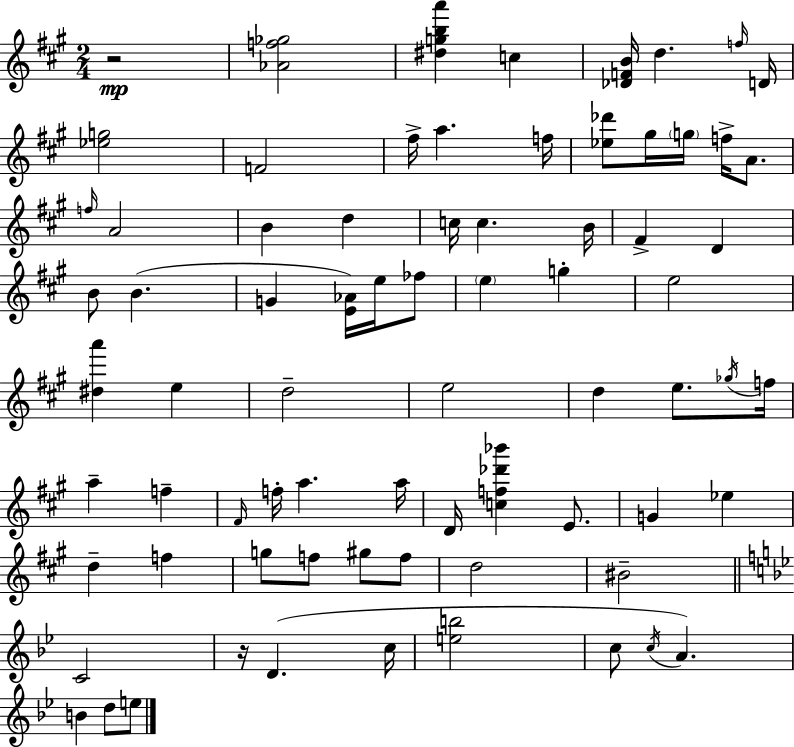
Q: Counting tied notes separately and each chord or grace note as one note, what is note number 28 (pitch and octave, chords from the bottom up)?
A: B4